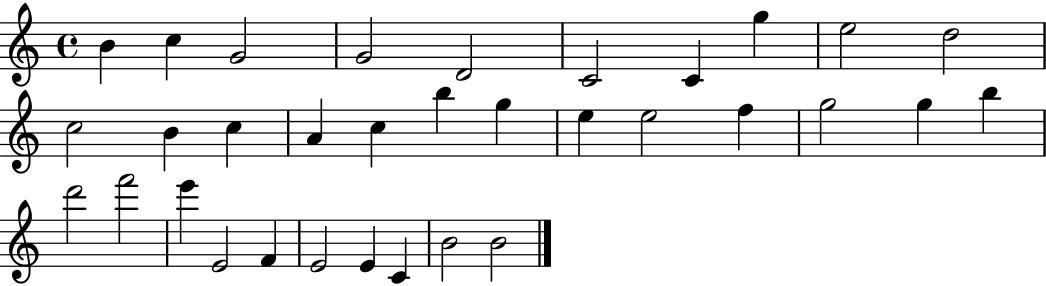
{
  \clef treble
  \time 4/4
  \defaultTimeSignature
  \key c \major
  b'4 c''4 g'2 | g'2 d'2 | c'2 c'4 g''4 | e''2 d''2 | \break c''2 b'4 c''4 | a'4 c''4 b''4 g''4 | e''4 e''2 f''4 | g''2 g''4 b''4 | \break d'''2 f'''2 | e'''4 e'2 f'4 | e'2 e'4 c'4 | b'2 b'2 | \break \bar "|."
}